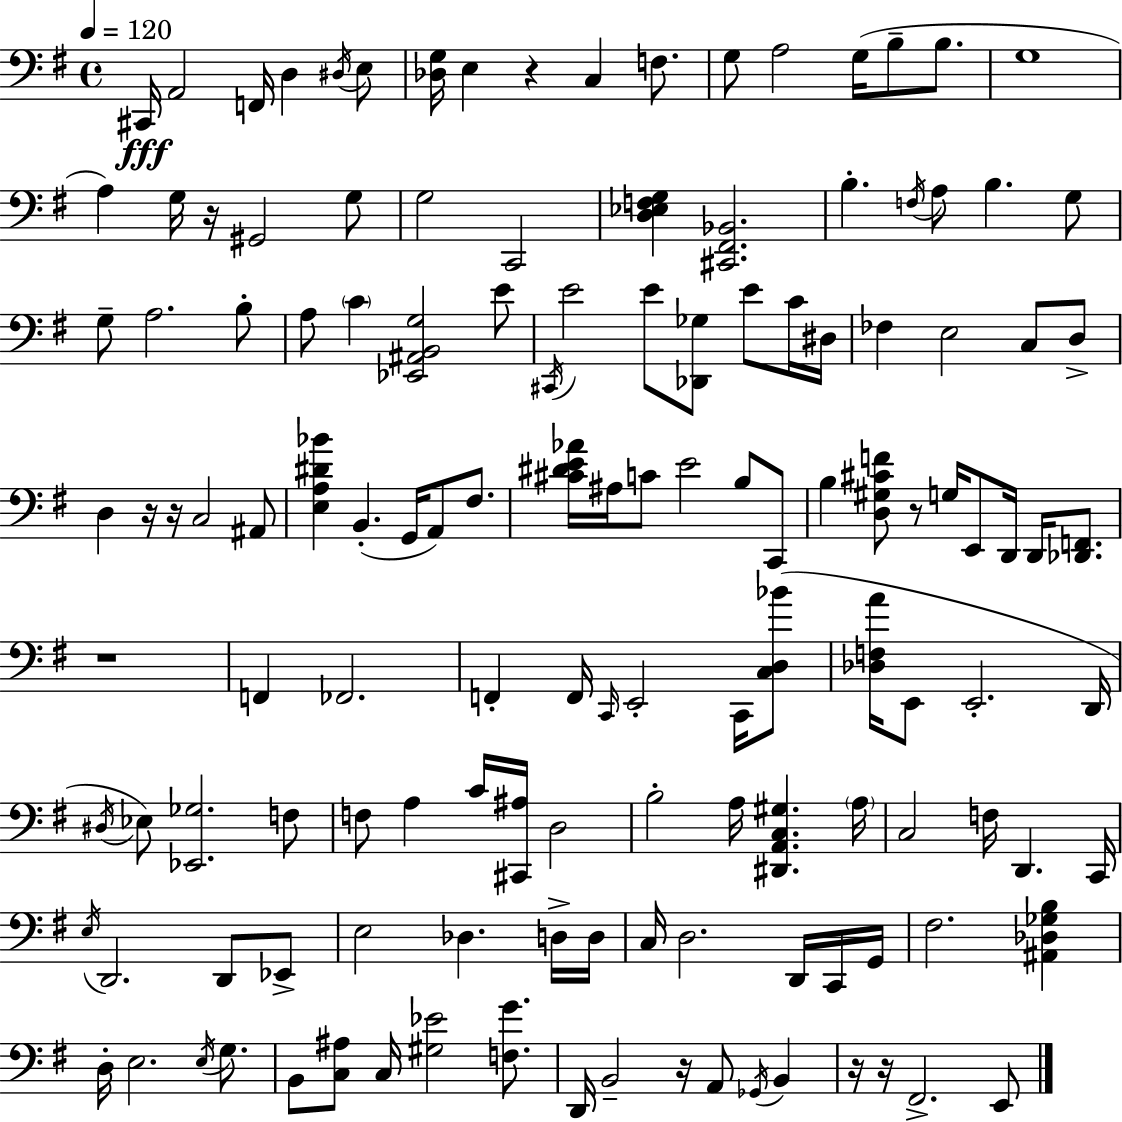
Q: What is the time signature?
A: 4/4